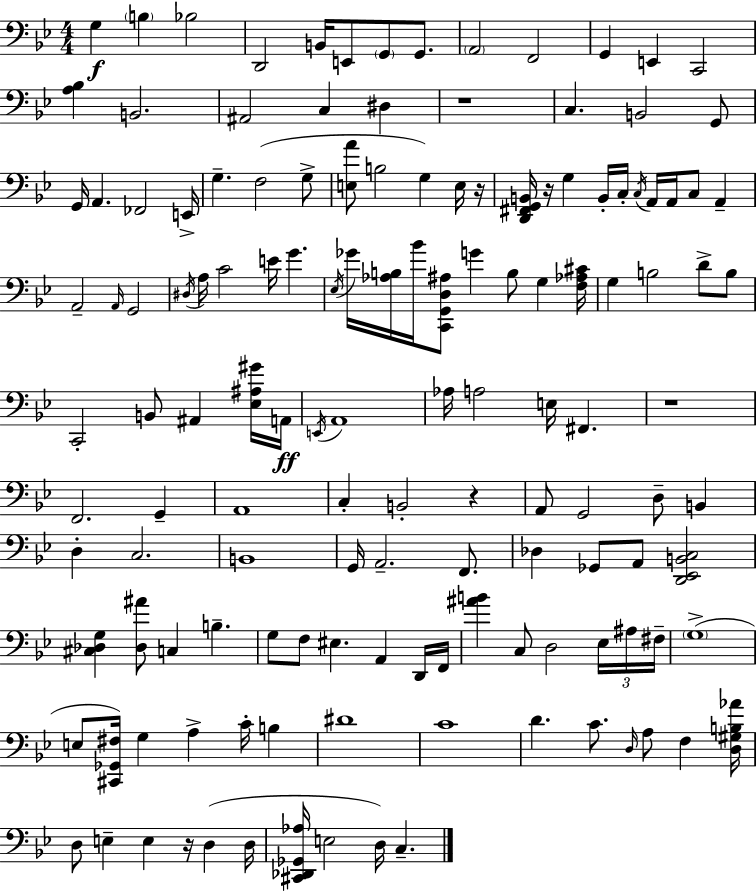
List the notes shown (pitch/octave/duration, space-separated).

G3/q B3/q Bb3/h D2/h B2/s E2/e G2/e G2/e. A2/h F2/h G2/q E2/q C2/h [A3,Bb3]/q B2/h. A#2/h C3/q D#3/q R/w C3/q. B2/h G2/e G2/s A2/q. Fb2/h E2/s G3/q. F3/h G3/e [E3,A4]/e B3/h G3/q E3/s R/s [D2,F#2,G2,B2]/s R/s G3/q B2/s C3/s {C3/s} A2/s A2/s C3/e A2/q A2/h {A2/s} G2/h {D#3/s} A3/s C4/h E4/s G4/q. {Eb3/s} Gb4/s [Ab3,B3]/s Bb4/s [C2,G2,D3,A#3]/e G4/q B3/e G3/q [F3,Ab3,C#4]/s G3/q B3/h D4/e B3/e C2/h B2/e A#2/q [Eb3,A#3,G#4]/s A2/s {E2/s} A2/w Ab3/s A3/h E3/s F#2/q. R/w F2/h. G2/q A2/w C3/q B2/h R/q A2/e G2/h D3/e B2/q D3/q C3/h. B2/w G2/s A2/h. F2/e. Db3/q Gb2/e A2/e [D2,Eb2,B2,C3]/h [C#3,Db3,G3]/q [Db3,A#4]/e C3/q B3/q. G3/e F3/e E#3/q. A2/q D2/s F2/s [A#4,B4]/q C3/e D3/h 3(Eb3/s A#3/s F#3/s) G3/w E3/e [C#2,Gb2,F#3]/s G3/q A3/q C4/s B3/q D#4/w C4/w D4/q. C4/e. {D3/s} A3/e F3/q [D3,G#3,B3,Ab4]/s D3/e E3/q E3/q R/s D3/q D3/s [C#2,Db2,Gb2,Ab3]/s E3/h D3/s C3/q.